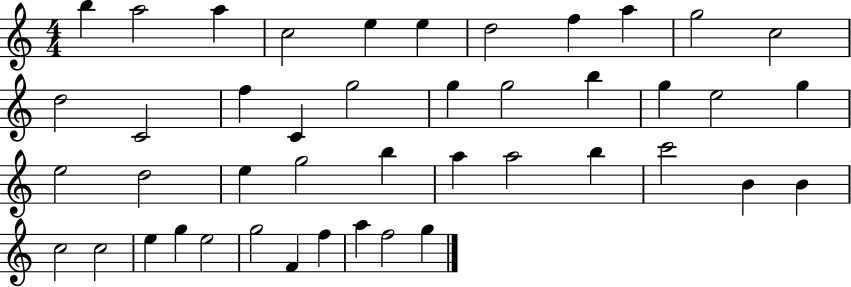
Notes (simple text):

B5/q A5/h A5/q C5/h E5/q E5/q D5/h F5/q A5/q G5/h C5/h D5/h C4/h F5/q C4/q G5/h G5/q G5/h B5/q G5/q E5/h G5/q E5/h D5/h E5/q G5/h B5/q A5/q A5/h B5/q C6/h B4/q B4/q C5/h C5/h E5/q G5/q E5/h G5/h F4/q F5/q A5/q F5/h G5/q